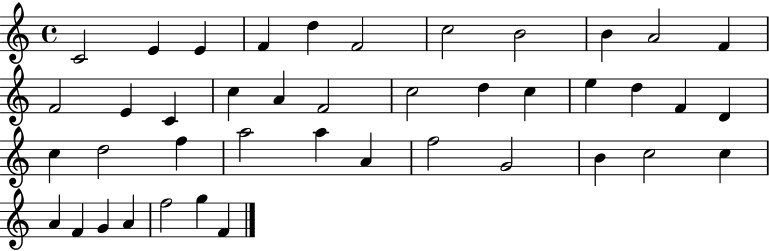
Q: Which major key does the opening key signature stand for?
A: C major